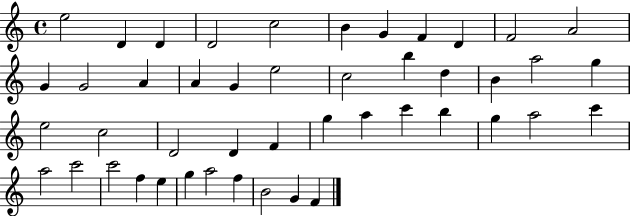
{
  \clef treble
  \time 4/4
  \defaultTimeSignature
  \key c \major
  e''2 d'4 d'4 | d'2 c''2 | b'4 g'4 f'4 d'4 | f'2 a'2 | \break g'4 g'2 a'4 | a'4 g'4 e''2 | c''2 b''4 d''4 | b'4 a''2 g''4 | \break e''2 c''2 | d'2 d'4 f'4 | g''4 a''4 c'''4 b''4 | g''4 a''2 c'''4 | \break a''2 c'''2 | c'''2 f''4 e''4 | g''4 a''2 f''4 | b'2 g'4 f'4 | \break \bar "|."
}